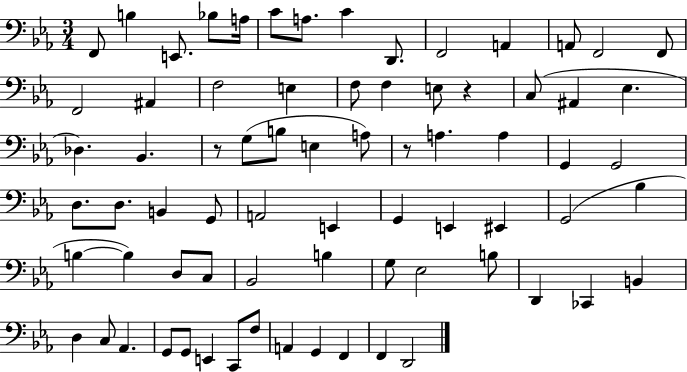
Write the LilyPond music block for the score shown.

{
  \clef bass
  \numericTimeSignature
  \time 3/4
  \key ees \major
  f,8 b4 e,8. bes8 a16 | c'8 a8. c'4 d,8. | f,2 a,4 | a,8 f,2 f,8 | \break f,2 ais,4 | f2 e4 | f8 f4 e8 r4 | c8( ais,4 ees4. | \break des4.) bes,4. | r8 g8( b8 e4 a8) | r8 a4. a4 | g,4 g,2 | \break d8. d8. b,4 g,8 | a,2 e,4 | g,4 e,4 eis,4 | g,2( bes4 | \break b4~ b4) d8 c8 | bes,2 b4 | g8 ees2 b8 | d,4 ces,4 b,4 | \break d4 c8 aes,4. | g,8 g,8 e,4 c,8 f8 | a,4 g,4 f,4 | f,4 d,2 | \break \bar "|."
}